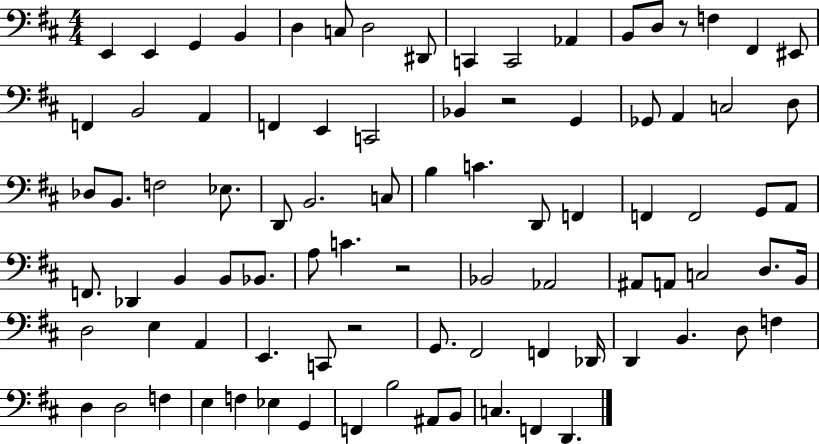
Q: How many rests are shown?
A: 4